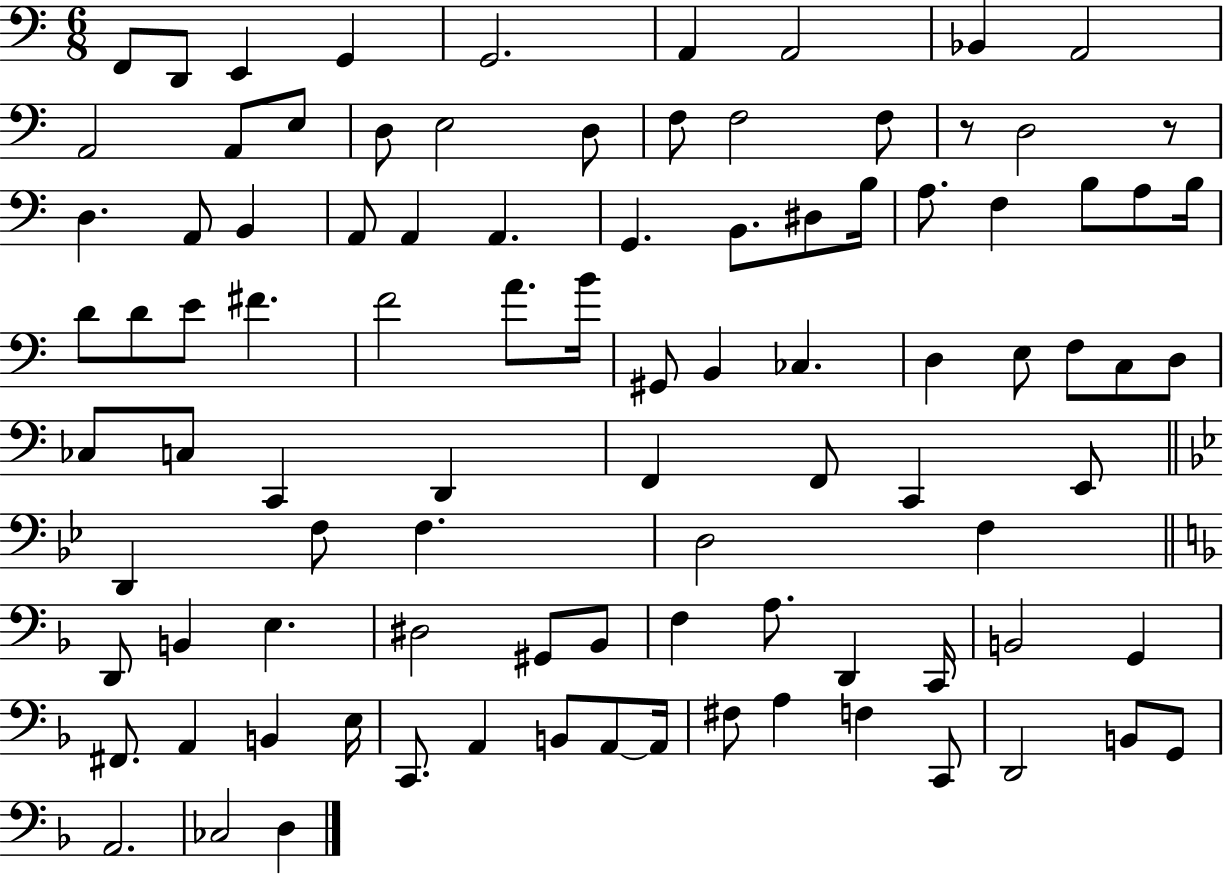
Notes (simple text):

F2/e D2/e E2/q G2/q G2/h. A2/q A2/h Bb2/q A2/h A2/h A2/e E3/e D3/e E3/h D3/e F3/e F3/h F3/e R/e D3/h R/e D3/q. A2/e B2/q A2/e A2/q A2/q. G2/q. B2/e. D#3/e B3/s A3/e. F3/q B3/e A3/e B3/s D4/e D4/e E4/e F#4/q. F4/h A4/e. B4/s G#2/e B2/q Cb3/q. D3/q E3/e F3/e C3/e D3/e Cb3/e C3/e C2/q D2/q F2/q F2/e C2/q E2/e D2/q F3/e F3/q. D3/h F3/q D2/e B2/q E3/q. D#3/h G#2/e Bb2/e F3/q A3/e. D2/q C2/s B2/h G2/q F#2/e. A2/q B2/q E3/s C2/e. A2/q B2/e A2/e A2/s F#3/e A3/q F3/q C2/e D2/h B2/e G2/e A2/h. Cb3/h D3/q